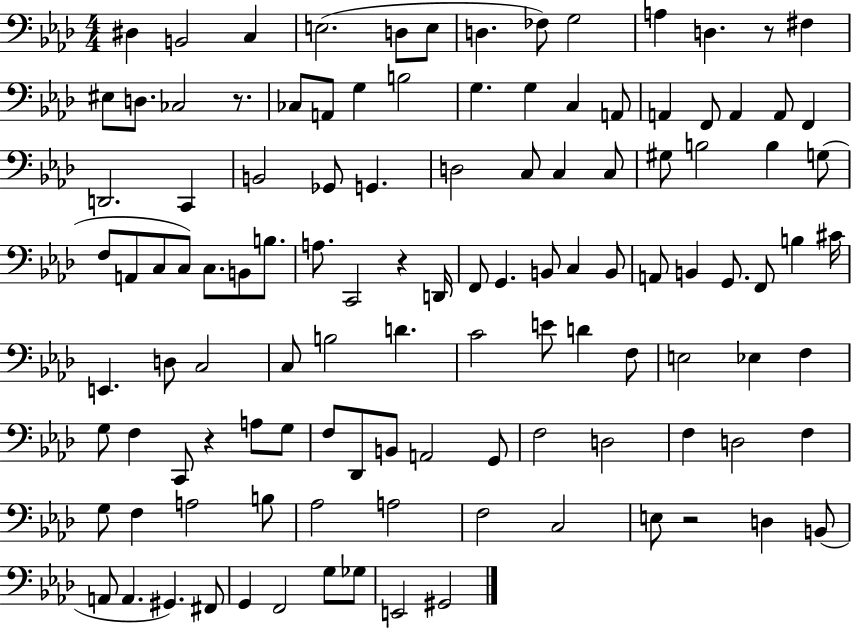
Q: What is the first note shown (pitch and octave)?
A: D#3